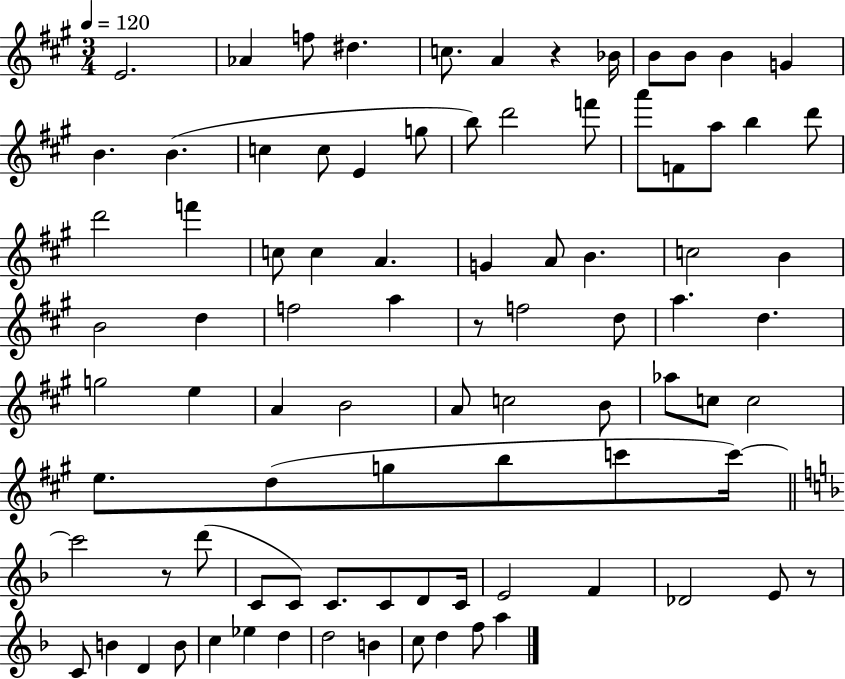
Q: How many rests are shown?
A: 4